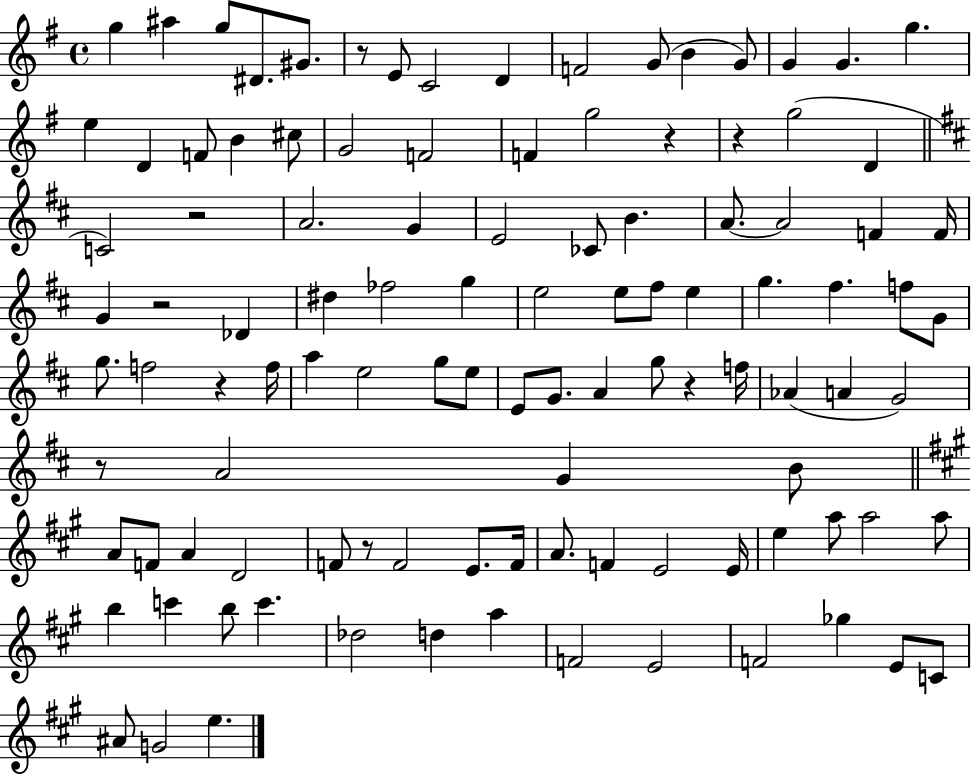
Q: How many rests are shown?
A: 9